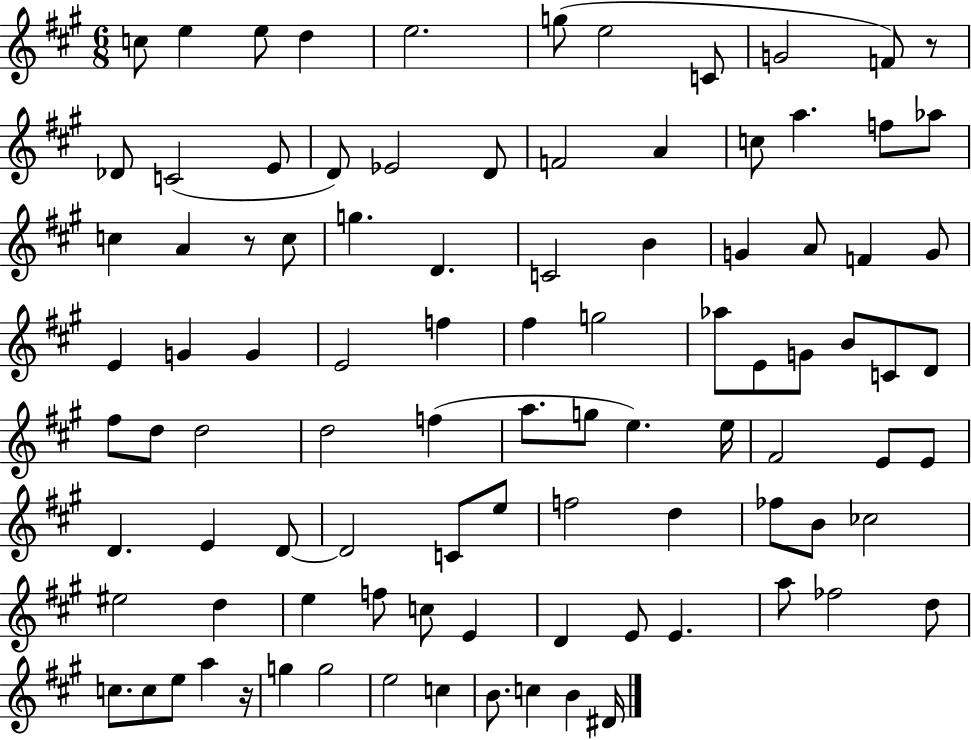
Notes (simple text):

C5/e E5/q E5/e D5/q E5/h. G5/e E5/h C4/e G4/h F4/e R/e Db4/e C4/h E4/e D4/e Eb4/h D4/e F4/h A4/q C5/e A5/q. F5/e Ab5/e C5/q A4/q R/e C5/e G5/q. D4/q. C4/h B4/q G4/q A4/e F4/q G4/e E4/q G4/q G4/q E4/h F5/q F#5/q G5/h Ab5/e E4/e G4/e B4/e C4/e D4/e F#5/e D5/e D5/h D5/h F5/q A5/e. G5/e E5/q. E5/s F#4/h E4/e E4/e D4/q. E4/q D4/e D4/h C4/e E5/e F5/h D5/q Fb5/e B4/e Cb5/h E#5/h D5/q E5/q F5/e C5/e E4/q D4/q E4/e E4/q. A5/e Fb5/h D5/e C5/e. C5/e E5/e A5/q R/s G5/q G5/h E5/h C5/q B4/e. C5/q B4/q D#4/s